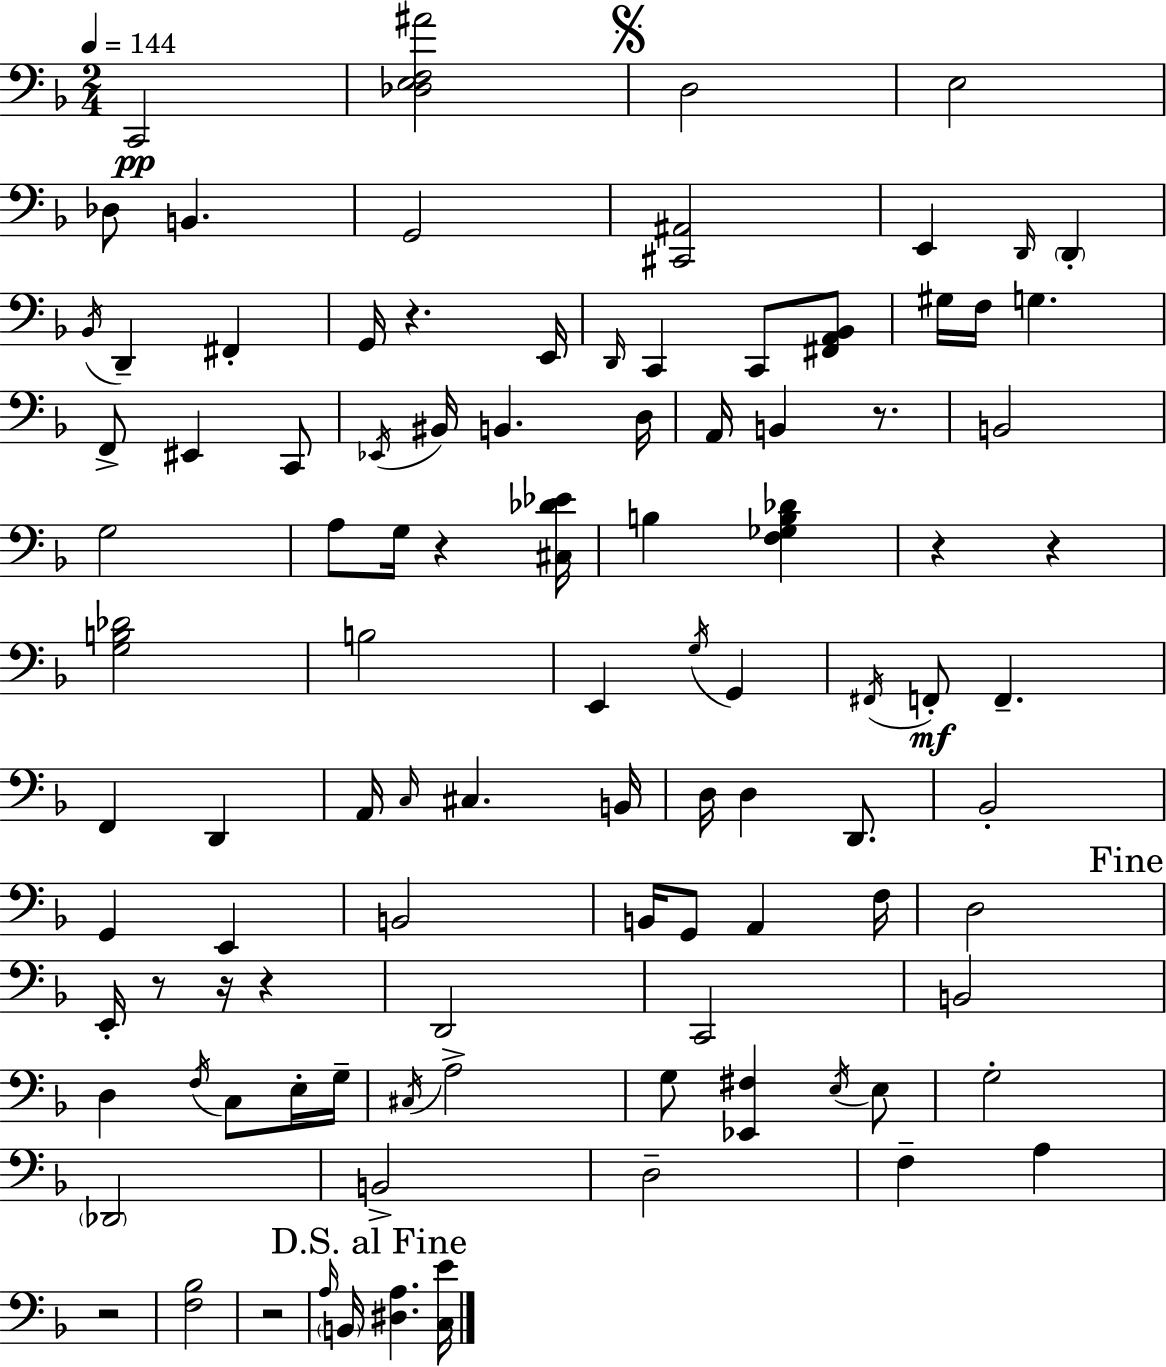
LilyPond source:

{
  \clef bass
  \numericTimeSignature
  \time 2/4
  \key d \minor
  \tempo 4 = 144
  c,2\pp | <des e f ais'>2 | \mark \markup { \musicglyph "scripts.segno" } d2 | e2 | \break des8 b,4. | g,2 | <cis, ais,>2 | e,4 \grace { d,16 } \parenthesize d,4-. | \break \acciaccatura { bes,16 } d,4-- fis,4-. | g,16 r4. e,16 | \grace { d,16 } c,4 c,8 <fis, a, bes,>8 | gis16 f16 g4. | \break f,8-> eis,4 c,8 | \acciaccatura { ees,16 } bis,16 b,4. d16 | a,16 b,4 r8. | b,2 | \break g2 | a8 g16 r4 <cis des' ees'>16 | b4 <f ges b des'>4 | r4 r4 | \break <g b des'>2 | b2 | e,4 \acciaccatura { g16 } g,4 | \acciaccatura { fis,16 } f,8-.\mf f,4.-- | \break f,4 d,4 | a,16 \grace { c16 } cis4. b,16 | d16 d4 d,8. | bes,2-. | \break g,4 e,4 | b,2 | b,16 g,8 a,4 f16 | d2 | \break \once \override Score.RehearsalMark.break-visibility = #begin-of-line-invisible \once \override Score.RehearsalMark.self-alignment-X = #RIGHT \mark "Fine" e,16-. r8 r16 r4 | d,2 | c,2 | b,2 | \break d4 \acciaccatura { f16 } c8 e16-. g16-- | \acciaccatura { cis16 } a2-> | g8 <ees, fis>4 \acciaccatura { e16 } e8 | g2-. | \break \parenthesize des,2 | b,2-> | d2-- | f4-- a4 | \break r2 | <f bes>2 | r2 | \grace { a16 } \parenthesize b,16 <dis a>4. <c e'>16 | \break \once \override Score.RehearsalMark.break-visibility = #begin-of-line-invisible \once \override Score.RehearsalMark.self-alignment-X = #RIGHT \mark "D.S. al Fine" \bar "|."
}